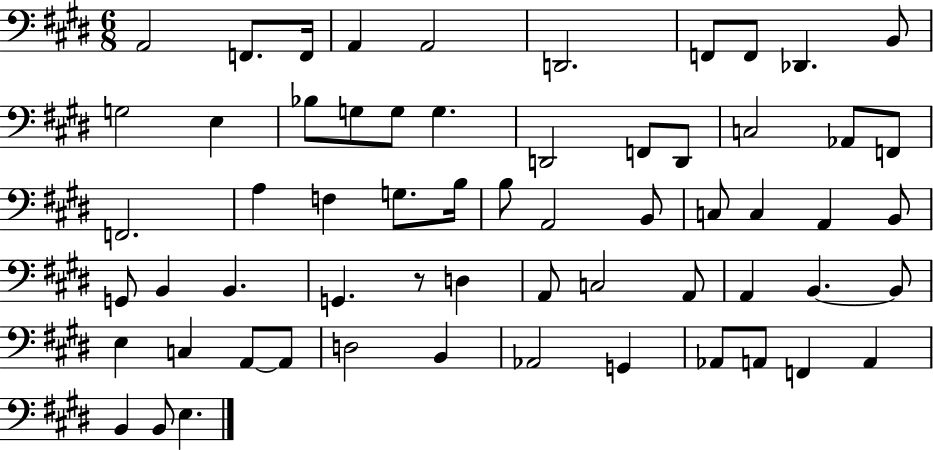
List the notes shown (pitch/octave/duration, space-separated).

A2/h F2/e. F2/s A2/q A2/h D2/h. F2/e F2/e Db2/q. B2/e G3/h E3/q Bb3/e G3/e G3/e G3/q. D2/h F2/e D2/e C3/h Ab2/e F2/e F2/h. A3/q F3/q G3/e. B3/s B3/e A2/h B2/e C3/e C3/q A2/q B2/e G2/e B2/q B2/q. G2/q. R/e D3/q A2/e C3/h A2/e A2/q B2/q. B2/e E3/q C3/q A2/e A2/e D3/h B2/q Ab2/h G2/q Ab2/e A2/e F2/q A2/q B2/q B2/e E3/q.